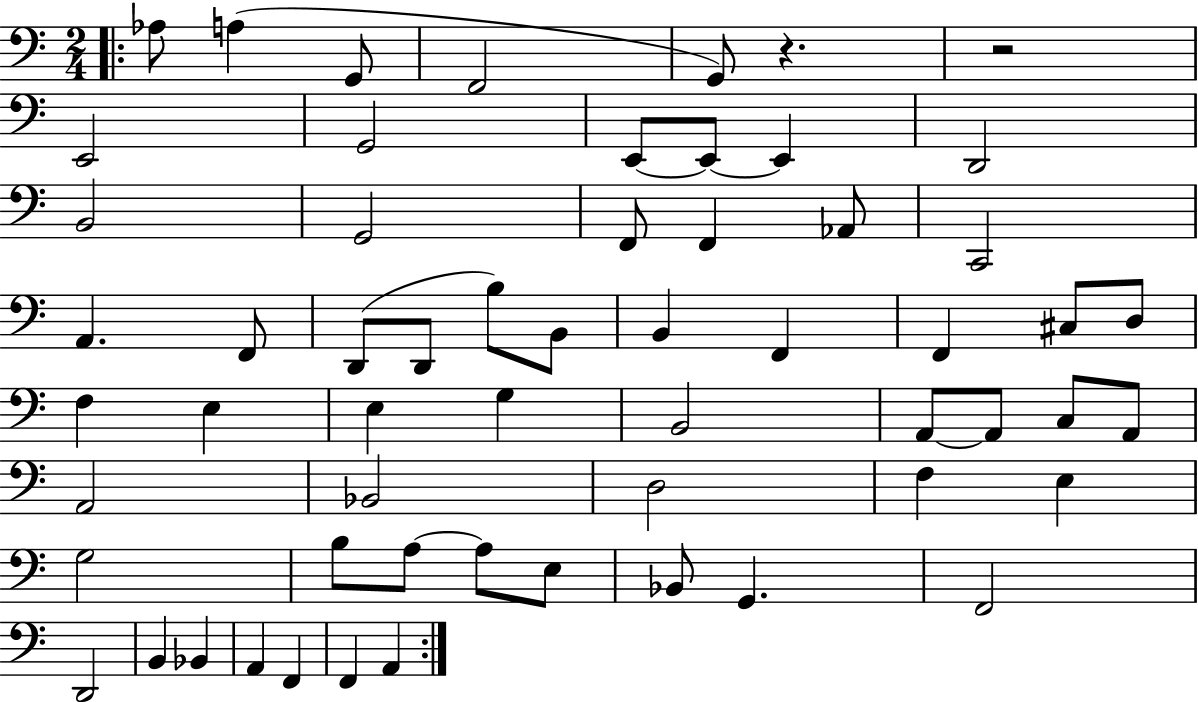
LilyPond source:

{
  \clef bass
  \numericTimeSignature
  \time 2/4
  \key c \major
  \repeat volta 2 { \bar ".|:" aes8 a4( g,8 | f,2 | g,8) r4. | r2 | \break e,2 | g,2 | e,8~ e,8~ e,4 | d,2 | \break b,2 | g,2 | f,8 f,4 aes,8 | c,2 | \break a,4. f,8 | d,8( d,8 b8) b,8 | b,4 f,4 | f,4 cis8 d8 | \break f4 e4 | e4 g4 | b,2 | a,8~ a,8 c8 a,8 | \break a,2 | bes,2 | d2 | f4 e4 | \break g2 | b8 a8~ a8 e8 | bes,8 g,4. | f,2 | \break d,2 | b,4 bes,4 | a,4 f,4 | f,4 a,4 | \break }
}